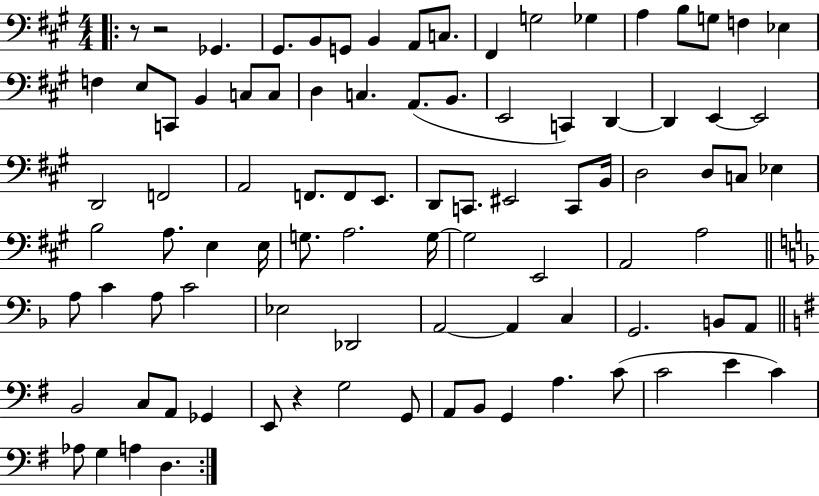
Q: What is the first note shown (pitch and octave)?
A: Gb2